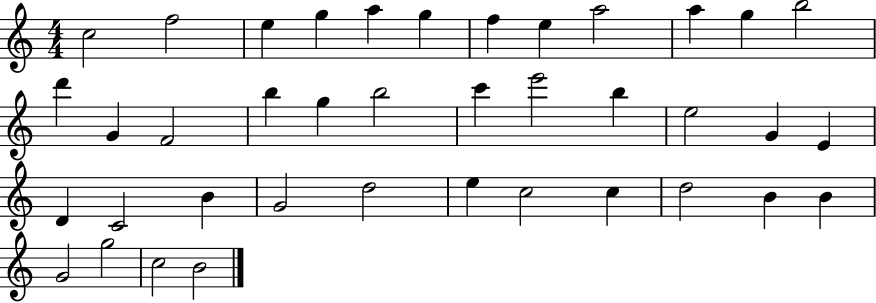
X:1
T:
M:4/4
L:1/8
K:C
c4 f4 | e2 g2 a2 g2 | f2 e2 a4 | a2 g2 b4 |
d'2 G2 F4 | b2 g2 b4 | c'2 e'4 b2 | e4 G2 E2 |
D2 C4 B2 | G4 d4 | e2 c4 c2 | d4 B2 B2 |
G4 g4 | c4 B4 |]